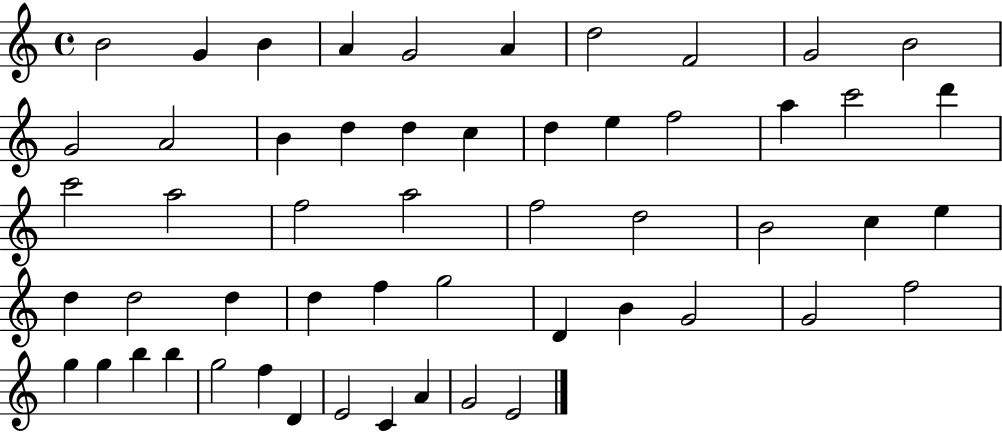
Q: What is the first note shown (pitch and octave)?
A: B4